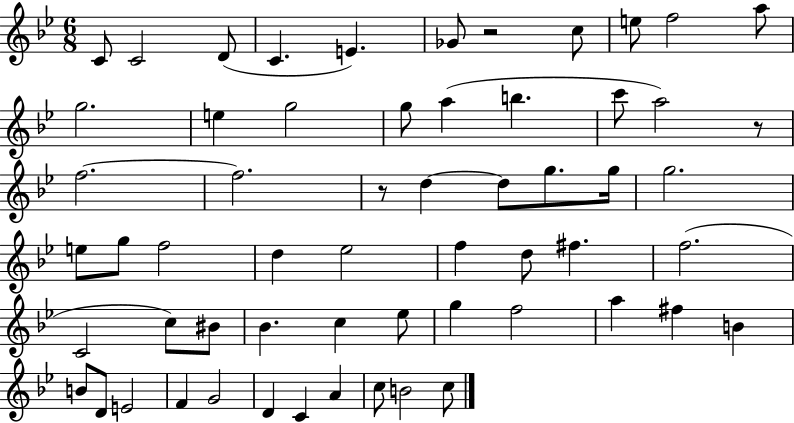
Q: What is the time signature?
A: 6/8